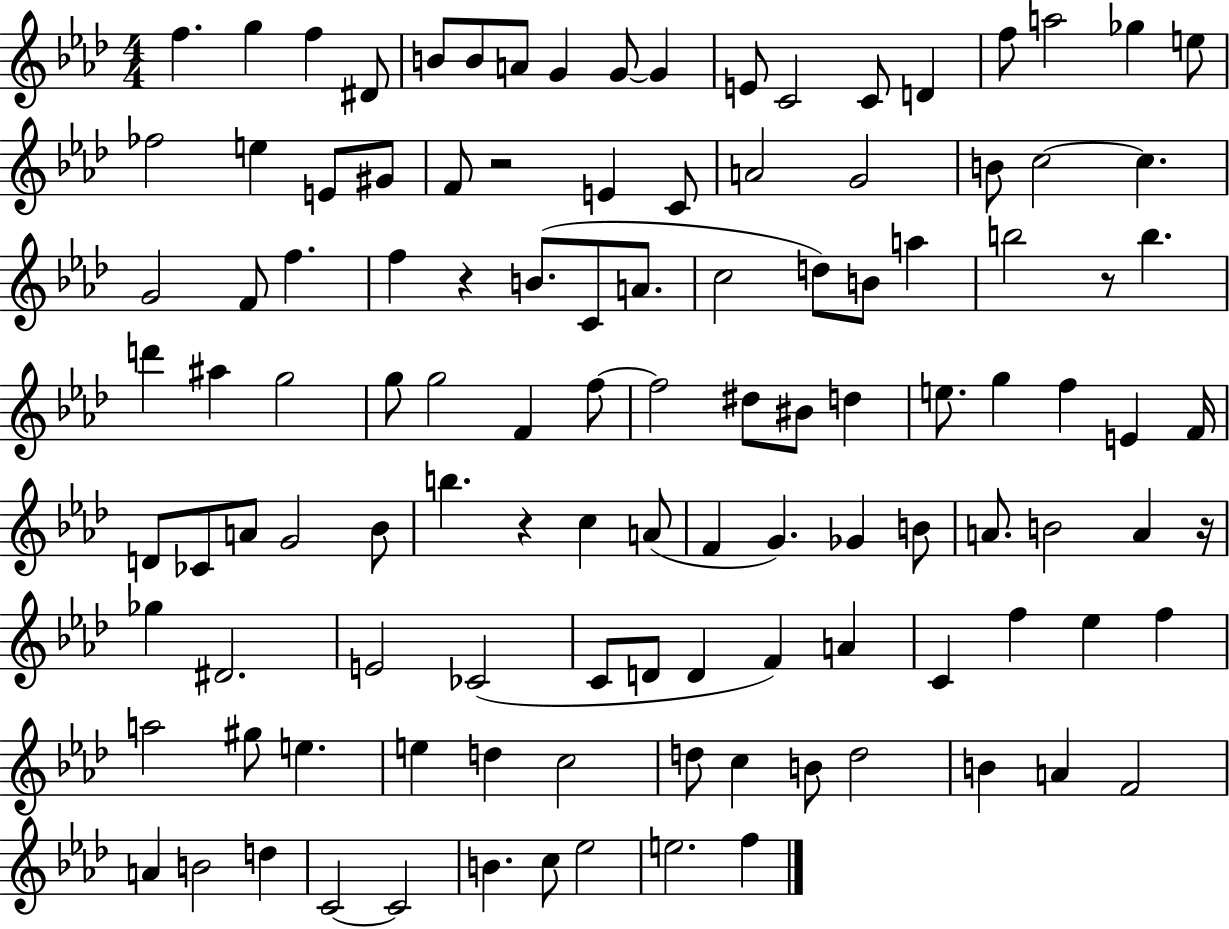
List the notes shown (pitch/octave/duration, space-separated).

F5/q. G5/q F5/q D#4/e B4/e B4/e A4/e G4/q G4/e G4/q E4/e C4/h C4/e D4/q F5/e A5/h Gb5/q E5/e Fb5/h E5/q E4/e G#4/e F4/e R/h E4/q C4/e A4/h G4/h B4/e C5/h C5/q. G4/h F4/e F5/q. F5/q R/q B4/e. C4/e A4/e. C5/h D5/e B4/e A5/q B5/h R/e B5/q. D6/q A#5/q G5/h G5/e G5/h F4/q F5/e F5/h D#5/e B#4/e D5/q E5/e. G5/q F5/q E4/q F4/s D4/e Cb4/e A4/e G4/h Bb4/e B5/q. R/q C5/q A4/e F4/q G4/q. Gb4/q B4/e A4/e. B4/h A4/q R/s Gb5/q D#4/h. E4/h Cb4/h C4/e D4/e D4/q F4/q A4/q C4/q F5/q Eb5/q F5/q A5/h G#5/e E5/q. E5/q D5/q C5/h D5/e C5/q B4/e D5/h B4/q A4/q F4/h A4/q B4/h D5/q C4/h C4/h B4/q. C5/e Eb5/h E5/h. F5/q